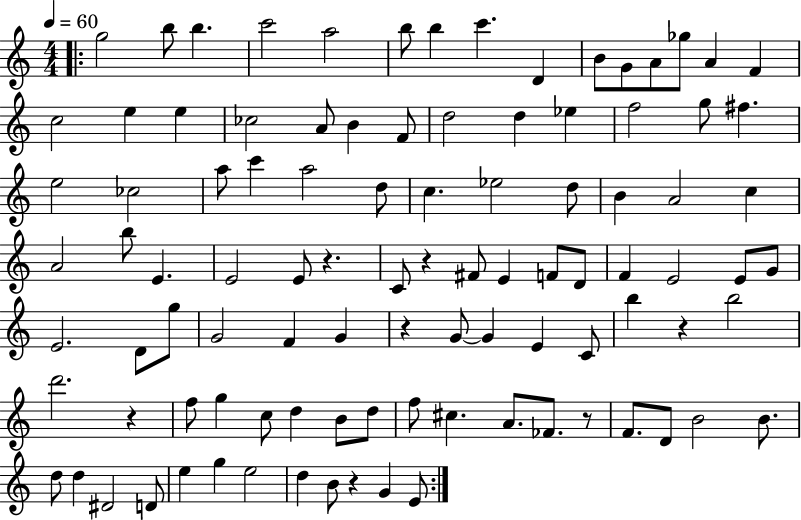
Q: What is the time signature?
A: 4/4